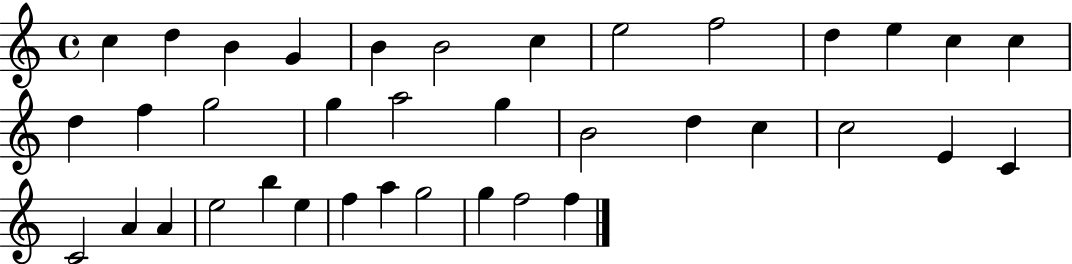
C5/q D5/q B4/q G4/q B4/q B4/h C5/q E5/h F5/h D5/q E5/q C5/q C5/q D5/q F5/q G5/h G5/q A5/h G5/q B4/h D5/q C5/q C5/h E4/q C4/q C4/h A4/q A4/q E5/h B5/q E5/q F5/q A5/q G5/h G5/q F5/h F5/q